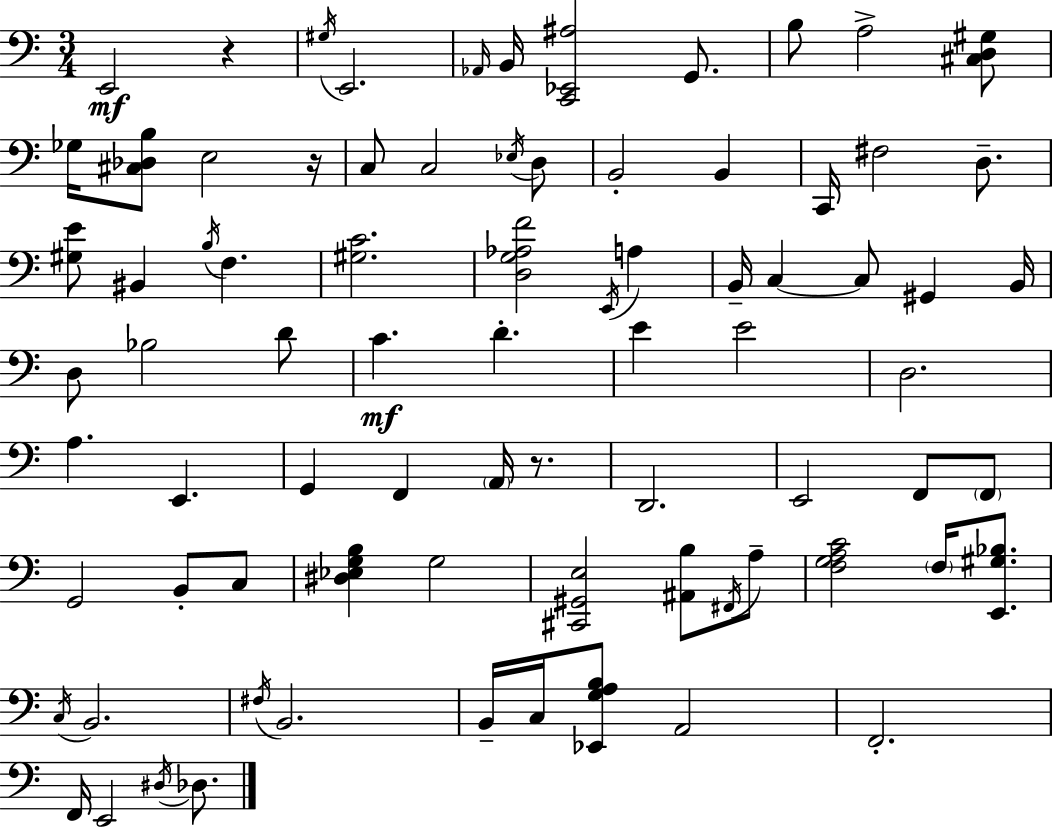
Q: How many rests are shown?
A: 3